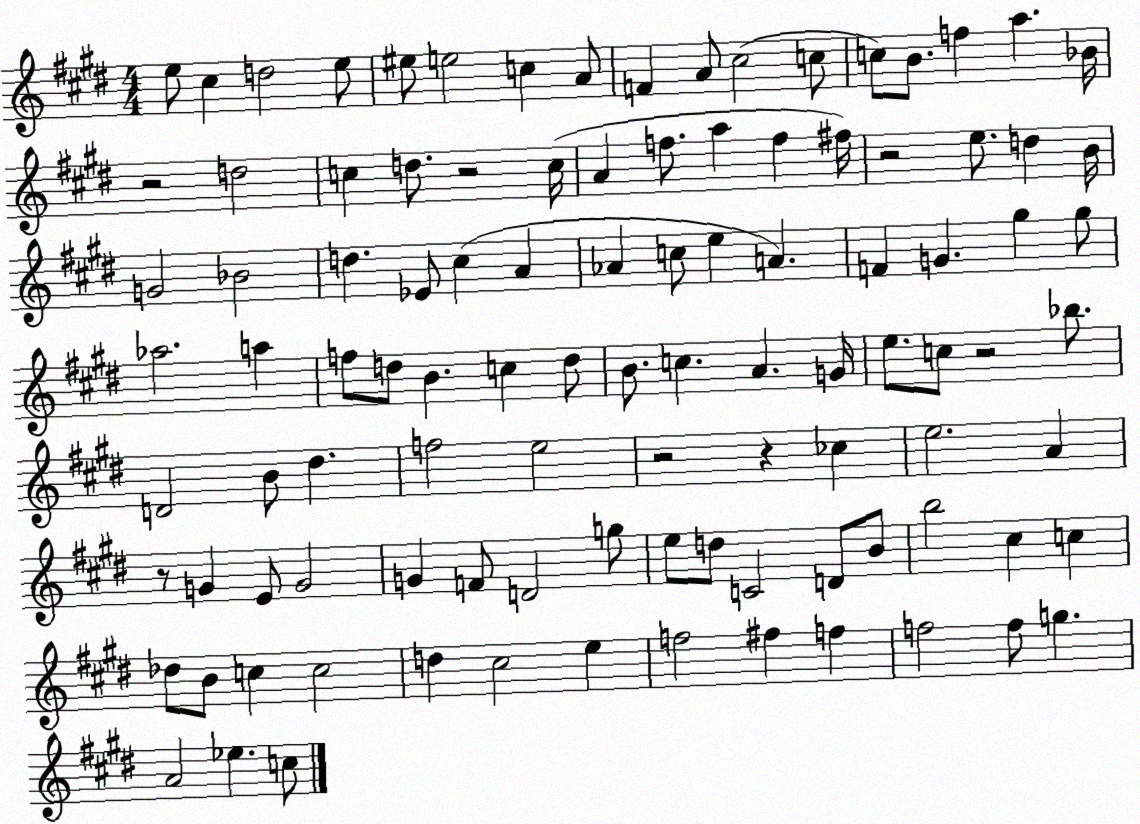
X:1
T:
M:4/4
L:1/8
K:E
e c2 =d4 e | ^e =e4 =c2 A | =F2 A (c4 =c | =c) B3/2 =f2 a3 _B/2 |
z4 =d4 | =c2 =d3/2 z4 (=c/2 | A2 =f3/2 a2 =f2 ^f/2) | z4 e3/2 =d2 B/2 |
=G4 _B4 | =d3 _E (c2 A2 | _A2 =c e2 =A3) | =F2 =G3 ^g2 ^g |
_a6 =a2 | =f =d B3 =c2 =d | B3/2 =c3 A3 =G/2 | e3/2 =c z4 _b3/2 |
=D4 B ^d3 | =f4 e4 | z4 z2 _c2 | e6 A2 |
z =G2 E =G4 | =G2 =F =D4 =g | e =d =C4 =D B | b4 c2 =c2 |
_d B =c2 =c4 | =d2 c4 e2 | =f4 ^f2 =f2 | =f4 =f =g3 |
A4 _e3 =c |]